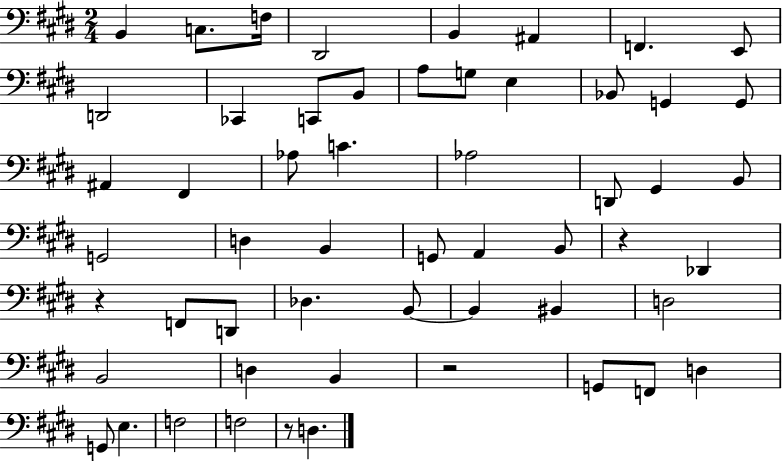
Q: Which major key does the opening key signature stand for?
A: E major